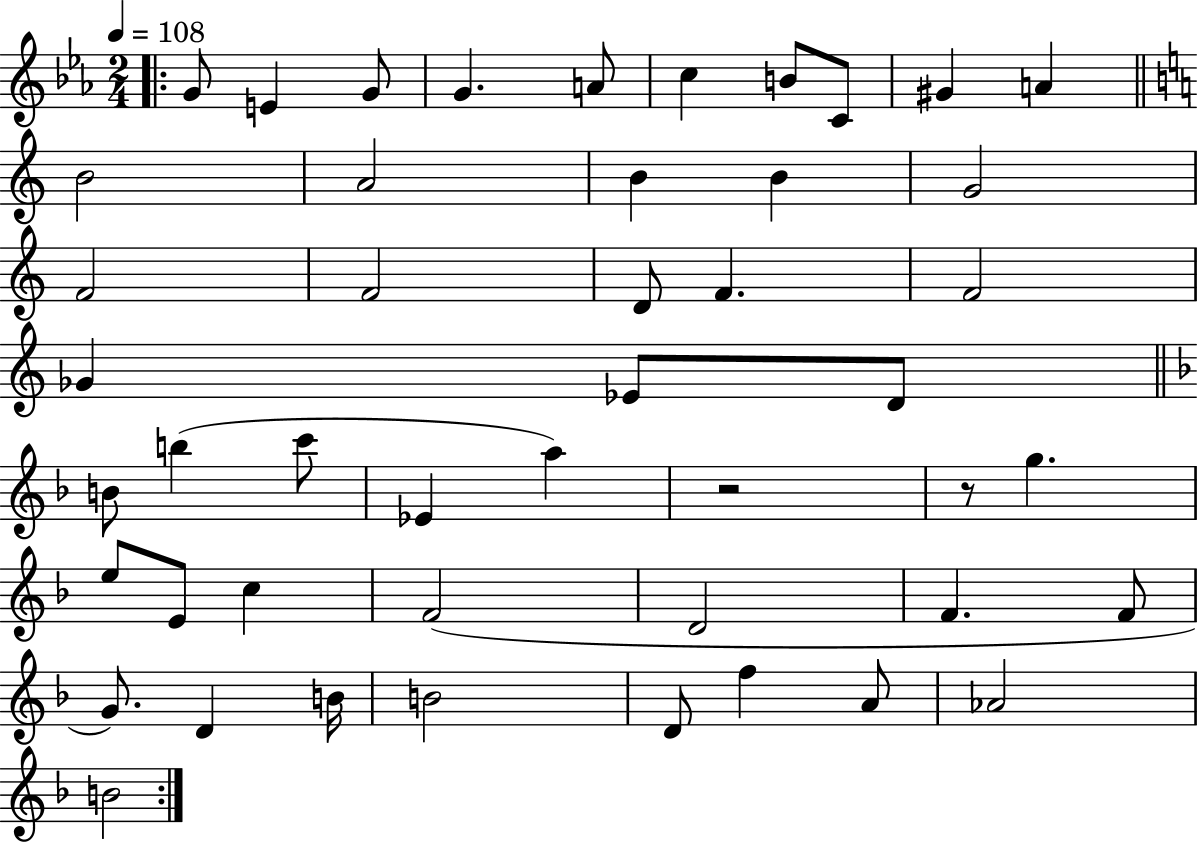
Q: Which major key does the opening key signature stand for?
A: Eb major